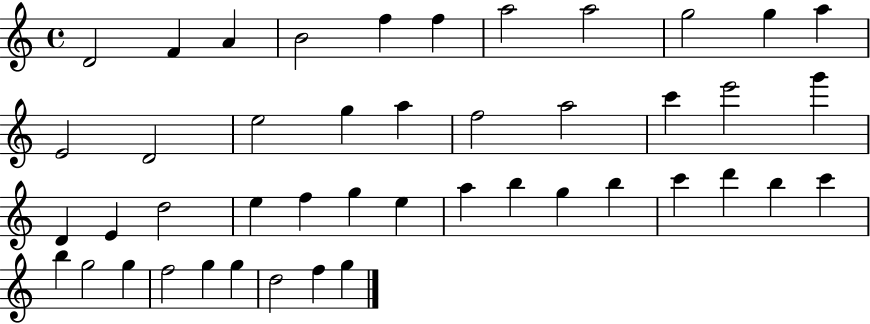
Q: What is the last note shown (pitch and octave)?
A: G5